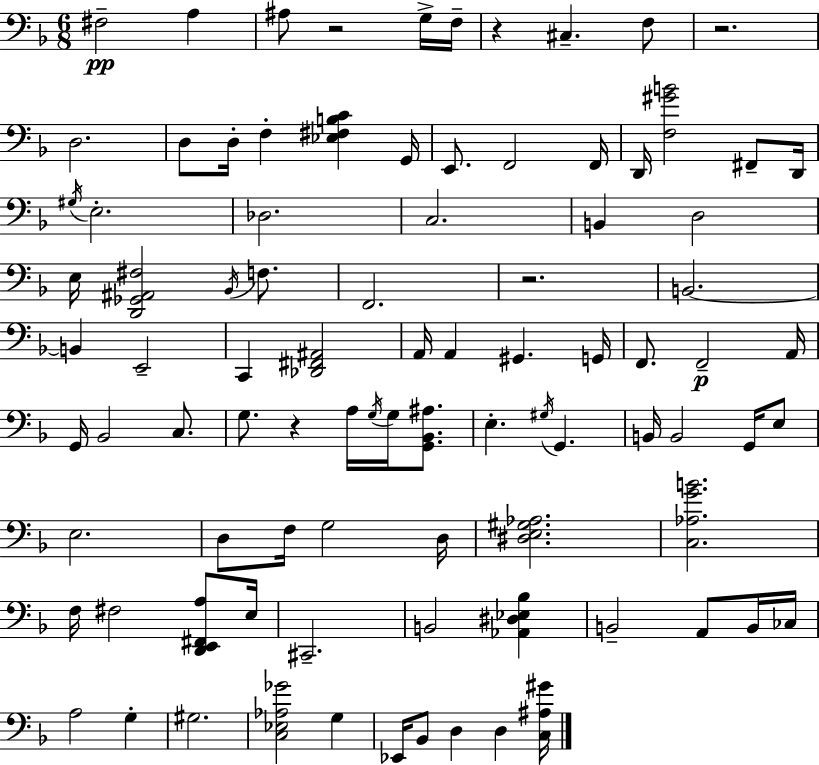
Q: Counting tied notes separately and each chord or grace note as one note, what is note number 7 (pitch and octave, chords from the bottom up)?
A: F3